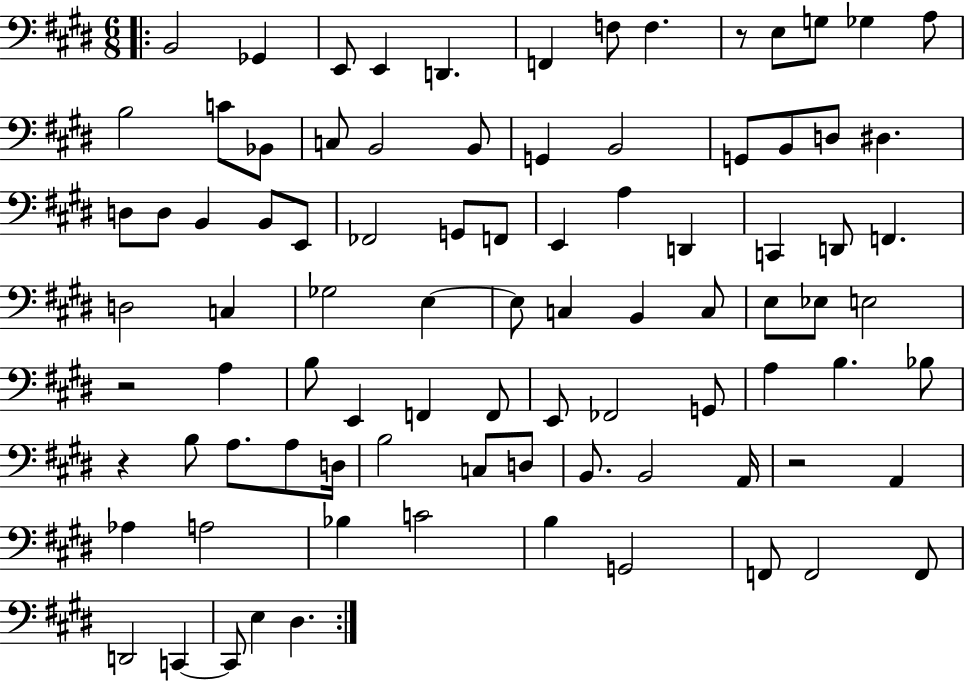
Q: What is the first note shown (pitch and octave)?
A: B2